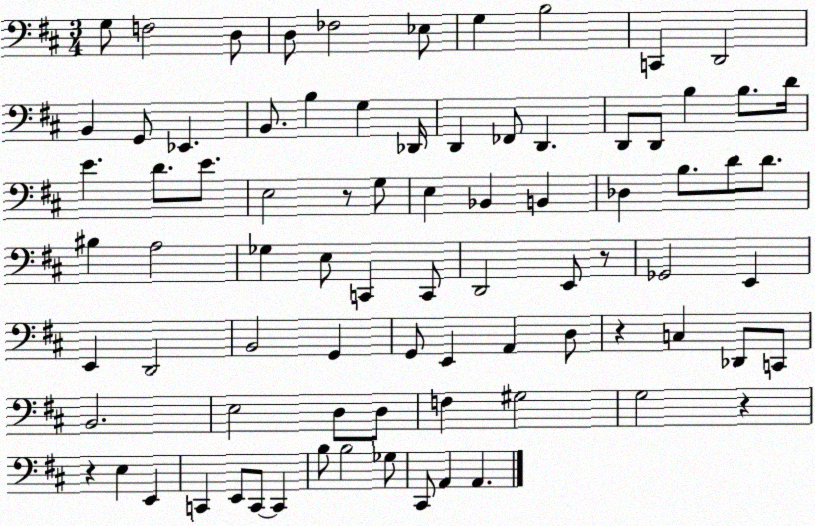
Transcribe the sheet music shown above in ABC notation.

X:1
T:
M:3/4
L:1/8
K:D clef=bass
G, =F,4 D, | D, _F,4 _E, | G,2 B,4 | =C,,2 D,,4 |
B,,2 G,, _E,,3 | B,,3/2 B,2 G,2 _D,,/2 | D,,2 _F,, D,,3 | D,, D,, B,2 B,3/2 D/2 |
E3 D3/2 E3/2 | E,4 z G, | E,2 _B,,2 =B,,2 | _D,2 B,3/2 =D =D3/2 |
^B,2 A,4 | _G,2 E, =C,,2 =C,, | D,,4 E,, z | _G,,4 E,,2 |
E,,2 D,,4 | B,,4 G,,2 | G,, E,,2 A,,2 D, | z2 =C,2 _D,, =C,, |
B,,6 | E,4 D, D, | =F,2 ^G,4 | G,4 z2 |
z2 E,2 E,,2 | =C,,2 E,, =C,,- =C,,2 | B, B,4 _G, | C,, A,,2 A,,3 |]